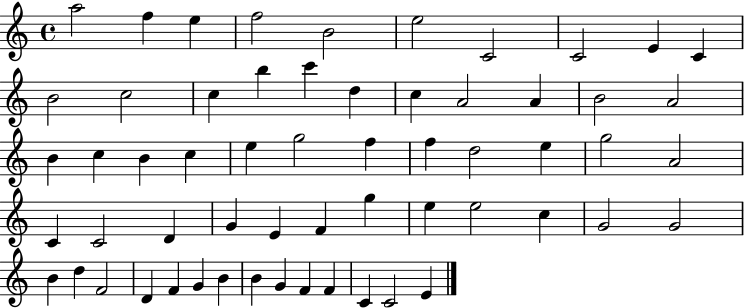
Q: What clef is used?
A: treble